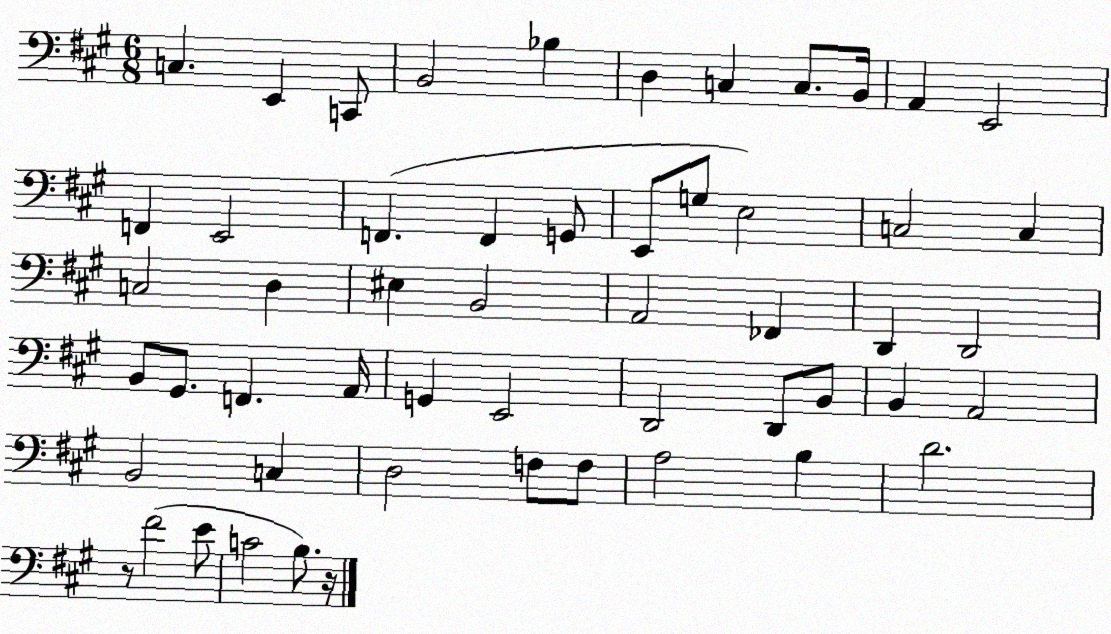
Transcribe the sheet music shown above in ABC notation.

X:1
T:
M:6/8
L:1/8
K:A clef=bass
=C,3 E,,2 =C,, | B,,4 _B,2 | D,2 =C,2 =C,3/2 B,,/2 | A,,2 E,,4 |
=F,,2 E,,4 | (=F,,3 =F,,2 =G,, | E,, =G, E,4) | =C,4 =C,2 |
=C,4 D,2 | ^E,2 B,,4 | A,,4 _F,,2 | D,,2 D,,4 |
B,, G,,3/2 =F,,3 A,,/2 | =G,,2 E,,4 | D,,4 D,, B,, | B,,2 A,,4 |
B,,4 =C,2 | D,4 =F, =F, | A,4 B,2 | D6 |
z (F4 E | =C4 B,3/2) z/2 |]